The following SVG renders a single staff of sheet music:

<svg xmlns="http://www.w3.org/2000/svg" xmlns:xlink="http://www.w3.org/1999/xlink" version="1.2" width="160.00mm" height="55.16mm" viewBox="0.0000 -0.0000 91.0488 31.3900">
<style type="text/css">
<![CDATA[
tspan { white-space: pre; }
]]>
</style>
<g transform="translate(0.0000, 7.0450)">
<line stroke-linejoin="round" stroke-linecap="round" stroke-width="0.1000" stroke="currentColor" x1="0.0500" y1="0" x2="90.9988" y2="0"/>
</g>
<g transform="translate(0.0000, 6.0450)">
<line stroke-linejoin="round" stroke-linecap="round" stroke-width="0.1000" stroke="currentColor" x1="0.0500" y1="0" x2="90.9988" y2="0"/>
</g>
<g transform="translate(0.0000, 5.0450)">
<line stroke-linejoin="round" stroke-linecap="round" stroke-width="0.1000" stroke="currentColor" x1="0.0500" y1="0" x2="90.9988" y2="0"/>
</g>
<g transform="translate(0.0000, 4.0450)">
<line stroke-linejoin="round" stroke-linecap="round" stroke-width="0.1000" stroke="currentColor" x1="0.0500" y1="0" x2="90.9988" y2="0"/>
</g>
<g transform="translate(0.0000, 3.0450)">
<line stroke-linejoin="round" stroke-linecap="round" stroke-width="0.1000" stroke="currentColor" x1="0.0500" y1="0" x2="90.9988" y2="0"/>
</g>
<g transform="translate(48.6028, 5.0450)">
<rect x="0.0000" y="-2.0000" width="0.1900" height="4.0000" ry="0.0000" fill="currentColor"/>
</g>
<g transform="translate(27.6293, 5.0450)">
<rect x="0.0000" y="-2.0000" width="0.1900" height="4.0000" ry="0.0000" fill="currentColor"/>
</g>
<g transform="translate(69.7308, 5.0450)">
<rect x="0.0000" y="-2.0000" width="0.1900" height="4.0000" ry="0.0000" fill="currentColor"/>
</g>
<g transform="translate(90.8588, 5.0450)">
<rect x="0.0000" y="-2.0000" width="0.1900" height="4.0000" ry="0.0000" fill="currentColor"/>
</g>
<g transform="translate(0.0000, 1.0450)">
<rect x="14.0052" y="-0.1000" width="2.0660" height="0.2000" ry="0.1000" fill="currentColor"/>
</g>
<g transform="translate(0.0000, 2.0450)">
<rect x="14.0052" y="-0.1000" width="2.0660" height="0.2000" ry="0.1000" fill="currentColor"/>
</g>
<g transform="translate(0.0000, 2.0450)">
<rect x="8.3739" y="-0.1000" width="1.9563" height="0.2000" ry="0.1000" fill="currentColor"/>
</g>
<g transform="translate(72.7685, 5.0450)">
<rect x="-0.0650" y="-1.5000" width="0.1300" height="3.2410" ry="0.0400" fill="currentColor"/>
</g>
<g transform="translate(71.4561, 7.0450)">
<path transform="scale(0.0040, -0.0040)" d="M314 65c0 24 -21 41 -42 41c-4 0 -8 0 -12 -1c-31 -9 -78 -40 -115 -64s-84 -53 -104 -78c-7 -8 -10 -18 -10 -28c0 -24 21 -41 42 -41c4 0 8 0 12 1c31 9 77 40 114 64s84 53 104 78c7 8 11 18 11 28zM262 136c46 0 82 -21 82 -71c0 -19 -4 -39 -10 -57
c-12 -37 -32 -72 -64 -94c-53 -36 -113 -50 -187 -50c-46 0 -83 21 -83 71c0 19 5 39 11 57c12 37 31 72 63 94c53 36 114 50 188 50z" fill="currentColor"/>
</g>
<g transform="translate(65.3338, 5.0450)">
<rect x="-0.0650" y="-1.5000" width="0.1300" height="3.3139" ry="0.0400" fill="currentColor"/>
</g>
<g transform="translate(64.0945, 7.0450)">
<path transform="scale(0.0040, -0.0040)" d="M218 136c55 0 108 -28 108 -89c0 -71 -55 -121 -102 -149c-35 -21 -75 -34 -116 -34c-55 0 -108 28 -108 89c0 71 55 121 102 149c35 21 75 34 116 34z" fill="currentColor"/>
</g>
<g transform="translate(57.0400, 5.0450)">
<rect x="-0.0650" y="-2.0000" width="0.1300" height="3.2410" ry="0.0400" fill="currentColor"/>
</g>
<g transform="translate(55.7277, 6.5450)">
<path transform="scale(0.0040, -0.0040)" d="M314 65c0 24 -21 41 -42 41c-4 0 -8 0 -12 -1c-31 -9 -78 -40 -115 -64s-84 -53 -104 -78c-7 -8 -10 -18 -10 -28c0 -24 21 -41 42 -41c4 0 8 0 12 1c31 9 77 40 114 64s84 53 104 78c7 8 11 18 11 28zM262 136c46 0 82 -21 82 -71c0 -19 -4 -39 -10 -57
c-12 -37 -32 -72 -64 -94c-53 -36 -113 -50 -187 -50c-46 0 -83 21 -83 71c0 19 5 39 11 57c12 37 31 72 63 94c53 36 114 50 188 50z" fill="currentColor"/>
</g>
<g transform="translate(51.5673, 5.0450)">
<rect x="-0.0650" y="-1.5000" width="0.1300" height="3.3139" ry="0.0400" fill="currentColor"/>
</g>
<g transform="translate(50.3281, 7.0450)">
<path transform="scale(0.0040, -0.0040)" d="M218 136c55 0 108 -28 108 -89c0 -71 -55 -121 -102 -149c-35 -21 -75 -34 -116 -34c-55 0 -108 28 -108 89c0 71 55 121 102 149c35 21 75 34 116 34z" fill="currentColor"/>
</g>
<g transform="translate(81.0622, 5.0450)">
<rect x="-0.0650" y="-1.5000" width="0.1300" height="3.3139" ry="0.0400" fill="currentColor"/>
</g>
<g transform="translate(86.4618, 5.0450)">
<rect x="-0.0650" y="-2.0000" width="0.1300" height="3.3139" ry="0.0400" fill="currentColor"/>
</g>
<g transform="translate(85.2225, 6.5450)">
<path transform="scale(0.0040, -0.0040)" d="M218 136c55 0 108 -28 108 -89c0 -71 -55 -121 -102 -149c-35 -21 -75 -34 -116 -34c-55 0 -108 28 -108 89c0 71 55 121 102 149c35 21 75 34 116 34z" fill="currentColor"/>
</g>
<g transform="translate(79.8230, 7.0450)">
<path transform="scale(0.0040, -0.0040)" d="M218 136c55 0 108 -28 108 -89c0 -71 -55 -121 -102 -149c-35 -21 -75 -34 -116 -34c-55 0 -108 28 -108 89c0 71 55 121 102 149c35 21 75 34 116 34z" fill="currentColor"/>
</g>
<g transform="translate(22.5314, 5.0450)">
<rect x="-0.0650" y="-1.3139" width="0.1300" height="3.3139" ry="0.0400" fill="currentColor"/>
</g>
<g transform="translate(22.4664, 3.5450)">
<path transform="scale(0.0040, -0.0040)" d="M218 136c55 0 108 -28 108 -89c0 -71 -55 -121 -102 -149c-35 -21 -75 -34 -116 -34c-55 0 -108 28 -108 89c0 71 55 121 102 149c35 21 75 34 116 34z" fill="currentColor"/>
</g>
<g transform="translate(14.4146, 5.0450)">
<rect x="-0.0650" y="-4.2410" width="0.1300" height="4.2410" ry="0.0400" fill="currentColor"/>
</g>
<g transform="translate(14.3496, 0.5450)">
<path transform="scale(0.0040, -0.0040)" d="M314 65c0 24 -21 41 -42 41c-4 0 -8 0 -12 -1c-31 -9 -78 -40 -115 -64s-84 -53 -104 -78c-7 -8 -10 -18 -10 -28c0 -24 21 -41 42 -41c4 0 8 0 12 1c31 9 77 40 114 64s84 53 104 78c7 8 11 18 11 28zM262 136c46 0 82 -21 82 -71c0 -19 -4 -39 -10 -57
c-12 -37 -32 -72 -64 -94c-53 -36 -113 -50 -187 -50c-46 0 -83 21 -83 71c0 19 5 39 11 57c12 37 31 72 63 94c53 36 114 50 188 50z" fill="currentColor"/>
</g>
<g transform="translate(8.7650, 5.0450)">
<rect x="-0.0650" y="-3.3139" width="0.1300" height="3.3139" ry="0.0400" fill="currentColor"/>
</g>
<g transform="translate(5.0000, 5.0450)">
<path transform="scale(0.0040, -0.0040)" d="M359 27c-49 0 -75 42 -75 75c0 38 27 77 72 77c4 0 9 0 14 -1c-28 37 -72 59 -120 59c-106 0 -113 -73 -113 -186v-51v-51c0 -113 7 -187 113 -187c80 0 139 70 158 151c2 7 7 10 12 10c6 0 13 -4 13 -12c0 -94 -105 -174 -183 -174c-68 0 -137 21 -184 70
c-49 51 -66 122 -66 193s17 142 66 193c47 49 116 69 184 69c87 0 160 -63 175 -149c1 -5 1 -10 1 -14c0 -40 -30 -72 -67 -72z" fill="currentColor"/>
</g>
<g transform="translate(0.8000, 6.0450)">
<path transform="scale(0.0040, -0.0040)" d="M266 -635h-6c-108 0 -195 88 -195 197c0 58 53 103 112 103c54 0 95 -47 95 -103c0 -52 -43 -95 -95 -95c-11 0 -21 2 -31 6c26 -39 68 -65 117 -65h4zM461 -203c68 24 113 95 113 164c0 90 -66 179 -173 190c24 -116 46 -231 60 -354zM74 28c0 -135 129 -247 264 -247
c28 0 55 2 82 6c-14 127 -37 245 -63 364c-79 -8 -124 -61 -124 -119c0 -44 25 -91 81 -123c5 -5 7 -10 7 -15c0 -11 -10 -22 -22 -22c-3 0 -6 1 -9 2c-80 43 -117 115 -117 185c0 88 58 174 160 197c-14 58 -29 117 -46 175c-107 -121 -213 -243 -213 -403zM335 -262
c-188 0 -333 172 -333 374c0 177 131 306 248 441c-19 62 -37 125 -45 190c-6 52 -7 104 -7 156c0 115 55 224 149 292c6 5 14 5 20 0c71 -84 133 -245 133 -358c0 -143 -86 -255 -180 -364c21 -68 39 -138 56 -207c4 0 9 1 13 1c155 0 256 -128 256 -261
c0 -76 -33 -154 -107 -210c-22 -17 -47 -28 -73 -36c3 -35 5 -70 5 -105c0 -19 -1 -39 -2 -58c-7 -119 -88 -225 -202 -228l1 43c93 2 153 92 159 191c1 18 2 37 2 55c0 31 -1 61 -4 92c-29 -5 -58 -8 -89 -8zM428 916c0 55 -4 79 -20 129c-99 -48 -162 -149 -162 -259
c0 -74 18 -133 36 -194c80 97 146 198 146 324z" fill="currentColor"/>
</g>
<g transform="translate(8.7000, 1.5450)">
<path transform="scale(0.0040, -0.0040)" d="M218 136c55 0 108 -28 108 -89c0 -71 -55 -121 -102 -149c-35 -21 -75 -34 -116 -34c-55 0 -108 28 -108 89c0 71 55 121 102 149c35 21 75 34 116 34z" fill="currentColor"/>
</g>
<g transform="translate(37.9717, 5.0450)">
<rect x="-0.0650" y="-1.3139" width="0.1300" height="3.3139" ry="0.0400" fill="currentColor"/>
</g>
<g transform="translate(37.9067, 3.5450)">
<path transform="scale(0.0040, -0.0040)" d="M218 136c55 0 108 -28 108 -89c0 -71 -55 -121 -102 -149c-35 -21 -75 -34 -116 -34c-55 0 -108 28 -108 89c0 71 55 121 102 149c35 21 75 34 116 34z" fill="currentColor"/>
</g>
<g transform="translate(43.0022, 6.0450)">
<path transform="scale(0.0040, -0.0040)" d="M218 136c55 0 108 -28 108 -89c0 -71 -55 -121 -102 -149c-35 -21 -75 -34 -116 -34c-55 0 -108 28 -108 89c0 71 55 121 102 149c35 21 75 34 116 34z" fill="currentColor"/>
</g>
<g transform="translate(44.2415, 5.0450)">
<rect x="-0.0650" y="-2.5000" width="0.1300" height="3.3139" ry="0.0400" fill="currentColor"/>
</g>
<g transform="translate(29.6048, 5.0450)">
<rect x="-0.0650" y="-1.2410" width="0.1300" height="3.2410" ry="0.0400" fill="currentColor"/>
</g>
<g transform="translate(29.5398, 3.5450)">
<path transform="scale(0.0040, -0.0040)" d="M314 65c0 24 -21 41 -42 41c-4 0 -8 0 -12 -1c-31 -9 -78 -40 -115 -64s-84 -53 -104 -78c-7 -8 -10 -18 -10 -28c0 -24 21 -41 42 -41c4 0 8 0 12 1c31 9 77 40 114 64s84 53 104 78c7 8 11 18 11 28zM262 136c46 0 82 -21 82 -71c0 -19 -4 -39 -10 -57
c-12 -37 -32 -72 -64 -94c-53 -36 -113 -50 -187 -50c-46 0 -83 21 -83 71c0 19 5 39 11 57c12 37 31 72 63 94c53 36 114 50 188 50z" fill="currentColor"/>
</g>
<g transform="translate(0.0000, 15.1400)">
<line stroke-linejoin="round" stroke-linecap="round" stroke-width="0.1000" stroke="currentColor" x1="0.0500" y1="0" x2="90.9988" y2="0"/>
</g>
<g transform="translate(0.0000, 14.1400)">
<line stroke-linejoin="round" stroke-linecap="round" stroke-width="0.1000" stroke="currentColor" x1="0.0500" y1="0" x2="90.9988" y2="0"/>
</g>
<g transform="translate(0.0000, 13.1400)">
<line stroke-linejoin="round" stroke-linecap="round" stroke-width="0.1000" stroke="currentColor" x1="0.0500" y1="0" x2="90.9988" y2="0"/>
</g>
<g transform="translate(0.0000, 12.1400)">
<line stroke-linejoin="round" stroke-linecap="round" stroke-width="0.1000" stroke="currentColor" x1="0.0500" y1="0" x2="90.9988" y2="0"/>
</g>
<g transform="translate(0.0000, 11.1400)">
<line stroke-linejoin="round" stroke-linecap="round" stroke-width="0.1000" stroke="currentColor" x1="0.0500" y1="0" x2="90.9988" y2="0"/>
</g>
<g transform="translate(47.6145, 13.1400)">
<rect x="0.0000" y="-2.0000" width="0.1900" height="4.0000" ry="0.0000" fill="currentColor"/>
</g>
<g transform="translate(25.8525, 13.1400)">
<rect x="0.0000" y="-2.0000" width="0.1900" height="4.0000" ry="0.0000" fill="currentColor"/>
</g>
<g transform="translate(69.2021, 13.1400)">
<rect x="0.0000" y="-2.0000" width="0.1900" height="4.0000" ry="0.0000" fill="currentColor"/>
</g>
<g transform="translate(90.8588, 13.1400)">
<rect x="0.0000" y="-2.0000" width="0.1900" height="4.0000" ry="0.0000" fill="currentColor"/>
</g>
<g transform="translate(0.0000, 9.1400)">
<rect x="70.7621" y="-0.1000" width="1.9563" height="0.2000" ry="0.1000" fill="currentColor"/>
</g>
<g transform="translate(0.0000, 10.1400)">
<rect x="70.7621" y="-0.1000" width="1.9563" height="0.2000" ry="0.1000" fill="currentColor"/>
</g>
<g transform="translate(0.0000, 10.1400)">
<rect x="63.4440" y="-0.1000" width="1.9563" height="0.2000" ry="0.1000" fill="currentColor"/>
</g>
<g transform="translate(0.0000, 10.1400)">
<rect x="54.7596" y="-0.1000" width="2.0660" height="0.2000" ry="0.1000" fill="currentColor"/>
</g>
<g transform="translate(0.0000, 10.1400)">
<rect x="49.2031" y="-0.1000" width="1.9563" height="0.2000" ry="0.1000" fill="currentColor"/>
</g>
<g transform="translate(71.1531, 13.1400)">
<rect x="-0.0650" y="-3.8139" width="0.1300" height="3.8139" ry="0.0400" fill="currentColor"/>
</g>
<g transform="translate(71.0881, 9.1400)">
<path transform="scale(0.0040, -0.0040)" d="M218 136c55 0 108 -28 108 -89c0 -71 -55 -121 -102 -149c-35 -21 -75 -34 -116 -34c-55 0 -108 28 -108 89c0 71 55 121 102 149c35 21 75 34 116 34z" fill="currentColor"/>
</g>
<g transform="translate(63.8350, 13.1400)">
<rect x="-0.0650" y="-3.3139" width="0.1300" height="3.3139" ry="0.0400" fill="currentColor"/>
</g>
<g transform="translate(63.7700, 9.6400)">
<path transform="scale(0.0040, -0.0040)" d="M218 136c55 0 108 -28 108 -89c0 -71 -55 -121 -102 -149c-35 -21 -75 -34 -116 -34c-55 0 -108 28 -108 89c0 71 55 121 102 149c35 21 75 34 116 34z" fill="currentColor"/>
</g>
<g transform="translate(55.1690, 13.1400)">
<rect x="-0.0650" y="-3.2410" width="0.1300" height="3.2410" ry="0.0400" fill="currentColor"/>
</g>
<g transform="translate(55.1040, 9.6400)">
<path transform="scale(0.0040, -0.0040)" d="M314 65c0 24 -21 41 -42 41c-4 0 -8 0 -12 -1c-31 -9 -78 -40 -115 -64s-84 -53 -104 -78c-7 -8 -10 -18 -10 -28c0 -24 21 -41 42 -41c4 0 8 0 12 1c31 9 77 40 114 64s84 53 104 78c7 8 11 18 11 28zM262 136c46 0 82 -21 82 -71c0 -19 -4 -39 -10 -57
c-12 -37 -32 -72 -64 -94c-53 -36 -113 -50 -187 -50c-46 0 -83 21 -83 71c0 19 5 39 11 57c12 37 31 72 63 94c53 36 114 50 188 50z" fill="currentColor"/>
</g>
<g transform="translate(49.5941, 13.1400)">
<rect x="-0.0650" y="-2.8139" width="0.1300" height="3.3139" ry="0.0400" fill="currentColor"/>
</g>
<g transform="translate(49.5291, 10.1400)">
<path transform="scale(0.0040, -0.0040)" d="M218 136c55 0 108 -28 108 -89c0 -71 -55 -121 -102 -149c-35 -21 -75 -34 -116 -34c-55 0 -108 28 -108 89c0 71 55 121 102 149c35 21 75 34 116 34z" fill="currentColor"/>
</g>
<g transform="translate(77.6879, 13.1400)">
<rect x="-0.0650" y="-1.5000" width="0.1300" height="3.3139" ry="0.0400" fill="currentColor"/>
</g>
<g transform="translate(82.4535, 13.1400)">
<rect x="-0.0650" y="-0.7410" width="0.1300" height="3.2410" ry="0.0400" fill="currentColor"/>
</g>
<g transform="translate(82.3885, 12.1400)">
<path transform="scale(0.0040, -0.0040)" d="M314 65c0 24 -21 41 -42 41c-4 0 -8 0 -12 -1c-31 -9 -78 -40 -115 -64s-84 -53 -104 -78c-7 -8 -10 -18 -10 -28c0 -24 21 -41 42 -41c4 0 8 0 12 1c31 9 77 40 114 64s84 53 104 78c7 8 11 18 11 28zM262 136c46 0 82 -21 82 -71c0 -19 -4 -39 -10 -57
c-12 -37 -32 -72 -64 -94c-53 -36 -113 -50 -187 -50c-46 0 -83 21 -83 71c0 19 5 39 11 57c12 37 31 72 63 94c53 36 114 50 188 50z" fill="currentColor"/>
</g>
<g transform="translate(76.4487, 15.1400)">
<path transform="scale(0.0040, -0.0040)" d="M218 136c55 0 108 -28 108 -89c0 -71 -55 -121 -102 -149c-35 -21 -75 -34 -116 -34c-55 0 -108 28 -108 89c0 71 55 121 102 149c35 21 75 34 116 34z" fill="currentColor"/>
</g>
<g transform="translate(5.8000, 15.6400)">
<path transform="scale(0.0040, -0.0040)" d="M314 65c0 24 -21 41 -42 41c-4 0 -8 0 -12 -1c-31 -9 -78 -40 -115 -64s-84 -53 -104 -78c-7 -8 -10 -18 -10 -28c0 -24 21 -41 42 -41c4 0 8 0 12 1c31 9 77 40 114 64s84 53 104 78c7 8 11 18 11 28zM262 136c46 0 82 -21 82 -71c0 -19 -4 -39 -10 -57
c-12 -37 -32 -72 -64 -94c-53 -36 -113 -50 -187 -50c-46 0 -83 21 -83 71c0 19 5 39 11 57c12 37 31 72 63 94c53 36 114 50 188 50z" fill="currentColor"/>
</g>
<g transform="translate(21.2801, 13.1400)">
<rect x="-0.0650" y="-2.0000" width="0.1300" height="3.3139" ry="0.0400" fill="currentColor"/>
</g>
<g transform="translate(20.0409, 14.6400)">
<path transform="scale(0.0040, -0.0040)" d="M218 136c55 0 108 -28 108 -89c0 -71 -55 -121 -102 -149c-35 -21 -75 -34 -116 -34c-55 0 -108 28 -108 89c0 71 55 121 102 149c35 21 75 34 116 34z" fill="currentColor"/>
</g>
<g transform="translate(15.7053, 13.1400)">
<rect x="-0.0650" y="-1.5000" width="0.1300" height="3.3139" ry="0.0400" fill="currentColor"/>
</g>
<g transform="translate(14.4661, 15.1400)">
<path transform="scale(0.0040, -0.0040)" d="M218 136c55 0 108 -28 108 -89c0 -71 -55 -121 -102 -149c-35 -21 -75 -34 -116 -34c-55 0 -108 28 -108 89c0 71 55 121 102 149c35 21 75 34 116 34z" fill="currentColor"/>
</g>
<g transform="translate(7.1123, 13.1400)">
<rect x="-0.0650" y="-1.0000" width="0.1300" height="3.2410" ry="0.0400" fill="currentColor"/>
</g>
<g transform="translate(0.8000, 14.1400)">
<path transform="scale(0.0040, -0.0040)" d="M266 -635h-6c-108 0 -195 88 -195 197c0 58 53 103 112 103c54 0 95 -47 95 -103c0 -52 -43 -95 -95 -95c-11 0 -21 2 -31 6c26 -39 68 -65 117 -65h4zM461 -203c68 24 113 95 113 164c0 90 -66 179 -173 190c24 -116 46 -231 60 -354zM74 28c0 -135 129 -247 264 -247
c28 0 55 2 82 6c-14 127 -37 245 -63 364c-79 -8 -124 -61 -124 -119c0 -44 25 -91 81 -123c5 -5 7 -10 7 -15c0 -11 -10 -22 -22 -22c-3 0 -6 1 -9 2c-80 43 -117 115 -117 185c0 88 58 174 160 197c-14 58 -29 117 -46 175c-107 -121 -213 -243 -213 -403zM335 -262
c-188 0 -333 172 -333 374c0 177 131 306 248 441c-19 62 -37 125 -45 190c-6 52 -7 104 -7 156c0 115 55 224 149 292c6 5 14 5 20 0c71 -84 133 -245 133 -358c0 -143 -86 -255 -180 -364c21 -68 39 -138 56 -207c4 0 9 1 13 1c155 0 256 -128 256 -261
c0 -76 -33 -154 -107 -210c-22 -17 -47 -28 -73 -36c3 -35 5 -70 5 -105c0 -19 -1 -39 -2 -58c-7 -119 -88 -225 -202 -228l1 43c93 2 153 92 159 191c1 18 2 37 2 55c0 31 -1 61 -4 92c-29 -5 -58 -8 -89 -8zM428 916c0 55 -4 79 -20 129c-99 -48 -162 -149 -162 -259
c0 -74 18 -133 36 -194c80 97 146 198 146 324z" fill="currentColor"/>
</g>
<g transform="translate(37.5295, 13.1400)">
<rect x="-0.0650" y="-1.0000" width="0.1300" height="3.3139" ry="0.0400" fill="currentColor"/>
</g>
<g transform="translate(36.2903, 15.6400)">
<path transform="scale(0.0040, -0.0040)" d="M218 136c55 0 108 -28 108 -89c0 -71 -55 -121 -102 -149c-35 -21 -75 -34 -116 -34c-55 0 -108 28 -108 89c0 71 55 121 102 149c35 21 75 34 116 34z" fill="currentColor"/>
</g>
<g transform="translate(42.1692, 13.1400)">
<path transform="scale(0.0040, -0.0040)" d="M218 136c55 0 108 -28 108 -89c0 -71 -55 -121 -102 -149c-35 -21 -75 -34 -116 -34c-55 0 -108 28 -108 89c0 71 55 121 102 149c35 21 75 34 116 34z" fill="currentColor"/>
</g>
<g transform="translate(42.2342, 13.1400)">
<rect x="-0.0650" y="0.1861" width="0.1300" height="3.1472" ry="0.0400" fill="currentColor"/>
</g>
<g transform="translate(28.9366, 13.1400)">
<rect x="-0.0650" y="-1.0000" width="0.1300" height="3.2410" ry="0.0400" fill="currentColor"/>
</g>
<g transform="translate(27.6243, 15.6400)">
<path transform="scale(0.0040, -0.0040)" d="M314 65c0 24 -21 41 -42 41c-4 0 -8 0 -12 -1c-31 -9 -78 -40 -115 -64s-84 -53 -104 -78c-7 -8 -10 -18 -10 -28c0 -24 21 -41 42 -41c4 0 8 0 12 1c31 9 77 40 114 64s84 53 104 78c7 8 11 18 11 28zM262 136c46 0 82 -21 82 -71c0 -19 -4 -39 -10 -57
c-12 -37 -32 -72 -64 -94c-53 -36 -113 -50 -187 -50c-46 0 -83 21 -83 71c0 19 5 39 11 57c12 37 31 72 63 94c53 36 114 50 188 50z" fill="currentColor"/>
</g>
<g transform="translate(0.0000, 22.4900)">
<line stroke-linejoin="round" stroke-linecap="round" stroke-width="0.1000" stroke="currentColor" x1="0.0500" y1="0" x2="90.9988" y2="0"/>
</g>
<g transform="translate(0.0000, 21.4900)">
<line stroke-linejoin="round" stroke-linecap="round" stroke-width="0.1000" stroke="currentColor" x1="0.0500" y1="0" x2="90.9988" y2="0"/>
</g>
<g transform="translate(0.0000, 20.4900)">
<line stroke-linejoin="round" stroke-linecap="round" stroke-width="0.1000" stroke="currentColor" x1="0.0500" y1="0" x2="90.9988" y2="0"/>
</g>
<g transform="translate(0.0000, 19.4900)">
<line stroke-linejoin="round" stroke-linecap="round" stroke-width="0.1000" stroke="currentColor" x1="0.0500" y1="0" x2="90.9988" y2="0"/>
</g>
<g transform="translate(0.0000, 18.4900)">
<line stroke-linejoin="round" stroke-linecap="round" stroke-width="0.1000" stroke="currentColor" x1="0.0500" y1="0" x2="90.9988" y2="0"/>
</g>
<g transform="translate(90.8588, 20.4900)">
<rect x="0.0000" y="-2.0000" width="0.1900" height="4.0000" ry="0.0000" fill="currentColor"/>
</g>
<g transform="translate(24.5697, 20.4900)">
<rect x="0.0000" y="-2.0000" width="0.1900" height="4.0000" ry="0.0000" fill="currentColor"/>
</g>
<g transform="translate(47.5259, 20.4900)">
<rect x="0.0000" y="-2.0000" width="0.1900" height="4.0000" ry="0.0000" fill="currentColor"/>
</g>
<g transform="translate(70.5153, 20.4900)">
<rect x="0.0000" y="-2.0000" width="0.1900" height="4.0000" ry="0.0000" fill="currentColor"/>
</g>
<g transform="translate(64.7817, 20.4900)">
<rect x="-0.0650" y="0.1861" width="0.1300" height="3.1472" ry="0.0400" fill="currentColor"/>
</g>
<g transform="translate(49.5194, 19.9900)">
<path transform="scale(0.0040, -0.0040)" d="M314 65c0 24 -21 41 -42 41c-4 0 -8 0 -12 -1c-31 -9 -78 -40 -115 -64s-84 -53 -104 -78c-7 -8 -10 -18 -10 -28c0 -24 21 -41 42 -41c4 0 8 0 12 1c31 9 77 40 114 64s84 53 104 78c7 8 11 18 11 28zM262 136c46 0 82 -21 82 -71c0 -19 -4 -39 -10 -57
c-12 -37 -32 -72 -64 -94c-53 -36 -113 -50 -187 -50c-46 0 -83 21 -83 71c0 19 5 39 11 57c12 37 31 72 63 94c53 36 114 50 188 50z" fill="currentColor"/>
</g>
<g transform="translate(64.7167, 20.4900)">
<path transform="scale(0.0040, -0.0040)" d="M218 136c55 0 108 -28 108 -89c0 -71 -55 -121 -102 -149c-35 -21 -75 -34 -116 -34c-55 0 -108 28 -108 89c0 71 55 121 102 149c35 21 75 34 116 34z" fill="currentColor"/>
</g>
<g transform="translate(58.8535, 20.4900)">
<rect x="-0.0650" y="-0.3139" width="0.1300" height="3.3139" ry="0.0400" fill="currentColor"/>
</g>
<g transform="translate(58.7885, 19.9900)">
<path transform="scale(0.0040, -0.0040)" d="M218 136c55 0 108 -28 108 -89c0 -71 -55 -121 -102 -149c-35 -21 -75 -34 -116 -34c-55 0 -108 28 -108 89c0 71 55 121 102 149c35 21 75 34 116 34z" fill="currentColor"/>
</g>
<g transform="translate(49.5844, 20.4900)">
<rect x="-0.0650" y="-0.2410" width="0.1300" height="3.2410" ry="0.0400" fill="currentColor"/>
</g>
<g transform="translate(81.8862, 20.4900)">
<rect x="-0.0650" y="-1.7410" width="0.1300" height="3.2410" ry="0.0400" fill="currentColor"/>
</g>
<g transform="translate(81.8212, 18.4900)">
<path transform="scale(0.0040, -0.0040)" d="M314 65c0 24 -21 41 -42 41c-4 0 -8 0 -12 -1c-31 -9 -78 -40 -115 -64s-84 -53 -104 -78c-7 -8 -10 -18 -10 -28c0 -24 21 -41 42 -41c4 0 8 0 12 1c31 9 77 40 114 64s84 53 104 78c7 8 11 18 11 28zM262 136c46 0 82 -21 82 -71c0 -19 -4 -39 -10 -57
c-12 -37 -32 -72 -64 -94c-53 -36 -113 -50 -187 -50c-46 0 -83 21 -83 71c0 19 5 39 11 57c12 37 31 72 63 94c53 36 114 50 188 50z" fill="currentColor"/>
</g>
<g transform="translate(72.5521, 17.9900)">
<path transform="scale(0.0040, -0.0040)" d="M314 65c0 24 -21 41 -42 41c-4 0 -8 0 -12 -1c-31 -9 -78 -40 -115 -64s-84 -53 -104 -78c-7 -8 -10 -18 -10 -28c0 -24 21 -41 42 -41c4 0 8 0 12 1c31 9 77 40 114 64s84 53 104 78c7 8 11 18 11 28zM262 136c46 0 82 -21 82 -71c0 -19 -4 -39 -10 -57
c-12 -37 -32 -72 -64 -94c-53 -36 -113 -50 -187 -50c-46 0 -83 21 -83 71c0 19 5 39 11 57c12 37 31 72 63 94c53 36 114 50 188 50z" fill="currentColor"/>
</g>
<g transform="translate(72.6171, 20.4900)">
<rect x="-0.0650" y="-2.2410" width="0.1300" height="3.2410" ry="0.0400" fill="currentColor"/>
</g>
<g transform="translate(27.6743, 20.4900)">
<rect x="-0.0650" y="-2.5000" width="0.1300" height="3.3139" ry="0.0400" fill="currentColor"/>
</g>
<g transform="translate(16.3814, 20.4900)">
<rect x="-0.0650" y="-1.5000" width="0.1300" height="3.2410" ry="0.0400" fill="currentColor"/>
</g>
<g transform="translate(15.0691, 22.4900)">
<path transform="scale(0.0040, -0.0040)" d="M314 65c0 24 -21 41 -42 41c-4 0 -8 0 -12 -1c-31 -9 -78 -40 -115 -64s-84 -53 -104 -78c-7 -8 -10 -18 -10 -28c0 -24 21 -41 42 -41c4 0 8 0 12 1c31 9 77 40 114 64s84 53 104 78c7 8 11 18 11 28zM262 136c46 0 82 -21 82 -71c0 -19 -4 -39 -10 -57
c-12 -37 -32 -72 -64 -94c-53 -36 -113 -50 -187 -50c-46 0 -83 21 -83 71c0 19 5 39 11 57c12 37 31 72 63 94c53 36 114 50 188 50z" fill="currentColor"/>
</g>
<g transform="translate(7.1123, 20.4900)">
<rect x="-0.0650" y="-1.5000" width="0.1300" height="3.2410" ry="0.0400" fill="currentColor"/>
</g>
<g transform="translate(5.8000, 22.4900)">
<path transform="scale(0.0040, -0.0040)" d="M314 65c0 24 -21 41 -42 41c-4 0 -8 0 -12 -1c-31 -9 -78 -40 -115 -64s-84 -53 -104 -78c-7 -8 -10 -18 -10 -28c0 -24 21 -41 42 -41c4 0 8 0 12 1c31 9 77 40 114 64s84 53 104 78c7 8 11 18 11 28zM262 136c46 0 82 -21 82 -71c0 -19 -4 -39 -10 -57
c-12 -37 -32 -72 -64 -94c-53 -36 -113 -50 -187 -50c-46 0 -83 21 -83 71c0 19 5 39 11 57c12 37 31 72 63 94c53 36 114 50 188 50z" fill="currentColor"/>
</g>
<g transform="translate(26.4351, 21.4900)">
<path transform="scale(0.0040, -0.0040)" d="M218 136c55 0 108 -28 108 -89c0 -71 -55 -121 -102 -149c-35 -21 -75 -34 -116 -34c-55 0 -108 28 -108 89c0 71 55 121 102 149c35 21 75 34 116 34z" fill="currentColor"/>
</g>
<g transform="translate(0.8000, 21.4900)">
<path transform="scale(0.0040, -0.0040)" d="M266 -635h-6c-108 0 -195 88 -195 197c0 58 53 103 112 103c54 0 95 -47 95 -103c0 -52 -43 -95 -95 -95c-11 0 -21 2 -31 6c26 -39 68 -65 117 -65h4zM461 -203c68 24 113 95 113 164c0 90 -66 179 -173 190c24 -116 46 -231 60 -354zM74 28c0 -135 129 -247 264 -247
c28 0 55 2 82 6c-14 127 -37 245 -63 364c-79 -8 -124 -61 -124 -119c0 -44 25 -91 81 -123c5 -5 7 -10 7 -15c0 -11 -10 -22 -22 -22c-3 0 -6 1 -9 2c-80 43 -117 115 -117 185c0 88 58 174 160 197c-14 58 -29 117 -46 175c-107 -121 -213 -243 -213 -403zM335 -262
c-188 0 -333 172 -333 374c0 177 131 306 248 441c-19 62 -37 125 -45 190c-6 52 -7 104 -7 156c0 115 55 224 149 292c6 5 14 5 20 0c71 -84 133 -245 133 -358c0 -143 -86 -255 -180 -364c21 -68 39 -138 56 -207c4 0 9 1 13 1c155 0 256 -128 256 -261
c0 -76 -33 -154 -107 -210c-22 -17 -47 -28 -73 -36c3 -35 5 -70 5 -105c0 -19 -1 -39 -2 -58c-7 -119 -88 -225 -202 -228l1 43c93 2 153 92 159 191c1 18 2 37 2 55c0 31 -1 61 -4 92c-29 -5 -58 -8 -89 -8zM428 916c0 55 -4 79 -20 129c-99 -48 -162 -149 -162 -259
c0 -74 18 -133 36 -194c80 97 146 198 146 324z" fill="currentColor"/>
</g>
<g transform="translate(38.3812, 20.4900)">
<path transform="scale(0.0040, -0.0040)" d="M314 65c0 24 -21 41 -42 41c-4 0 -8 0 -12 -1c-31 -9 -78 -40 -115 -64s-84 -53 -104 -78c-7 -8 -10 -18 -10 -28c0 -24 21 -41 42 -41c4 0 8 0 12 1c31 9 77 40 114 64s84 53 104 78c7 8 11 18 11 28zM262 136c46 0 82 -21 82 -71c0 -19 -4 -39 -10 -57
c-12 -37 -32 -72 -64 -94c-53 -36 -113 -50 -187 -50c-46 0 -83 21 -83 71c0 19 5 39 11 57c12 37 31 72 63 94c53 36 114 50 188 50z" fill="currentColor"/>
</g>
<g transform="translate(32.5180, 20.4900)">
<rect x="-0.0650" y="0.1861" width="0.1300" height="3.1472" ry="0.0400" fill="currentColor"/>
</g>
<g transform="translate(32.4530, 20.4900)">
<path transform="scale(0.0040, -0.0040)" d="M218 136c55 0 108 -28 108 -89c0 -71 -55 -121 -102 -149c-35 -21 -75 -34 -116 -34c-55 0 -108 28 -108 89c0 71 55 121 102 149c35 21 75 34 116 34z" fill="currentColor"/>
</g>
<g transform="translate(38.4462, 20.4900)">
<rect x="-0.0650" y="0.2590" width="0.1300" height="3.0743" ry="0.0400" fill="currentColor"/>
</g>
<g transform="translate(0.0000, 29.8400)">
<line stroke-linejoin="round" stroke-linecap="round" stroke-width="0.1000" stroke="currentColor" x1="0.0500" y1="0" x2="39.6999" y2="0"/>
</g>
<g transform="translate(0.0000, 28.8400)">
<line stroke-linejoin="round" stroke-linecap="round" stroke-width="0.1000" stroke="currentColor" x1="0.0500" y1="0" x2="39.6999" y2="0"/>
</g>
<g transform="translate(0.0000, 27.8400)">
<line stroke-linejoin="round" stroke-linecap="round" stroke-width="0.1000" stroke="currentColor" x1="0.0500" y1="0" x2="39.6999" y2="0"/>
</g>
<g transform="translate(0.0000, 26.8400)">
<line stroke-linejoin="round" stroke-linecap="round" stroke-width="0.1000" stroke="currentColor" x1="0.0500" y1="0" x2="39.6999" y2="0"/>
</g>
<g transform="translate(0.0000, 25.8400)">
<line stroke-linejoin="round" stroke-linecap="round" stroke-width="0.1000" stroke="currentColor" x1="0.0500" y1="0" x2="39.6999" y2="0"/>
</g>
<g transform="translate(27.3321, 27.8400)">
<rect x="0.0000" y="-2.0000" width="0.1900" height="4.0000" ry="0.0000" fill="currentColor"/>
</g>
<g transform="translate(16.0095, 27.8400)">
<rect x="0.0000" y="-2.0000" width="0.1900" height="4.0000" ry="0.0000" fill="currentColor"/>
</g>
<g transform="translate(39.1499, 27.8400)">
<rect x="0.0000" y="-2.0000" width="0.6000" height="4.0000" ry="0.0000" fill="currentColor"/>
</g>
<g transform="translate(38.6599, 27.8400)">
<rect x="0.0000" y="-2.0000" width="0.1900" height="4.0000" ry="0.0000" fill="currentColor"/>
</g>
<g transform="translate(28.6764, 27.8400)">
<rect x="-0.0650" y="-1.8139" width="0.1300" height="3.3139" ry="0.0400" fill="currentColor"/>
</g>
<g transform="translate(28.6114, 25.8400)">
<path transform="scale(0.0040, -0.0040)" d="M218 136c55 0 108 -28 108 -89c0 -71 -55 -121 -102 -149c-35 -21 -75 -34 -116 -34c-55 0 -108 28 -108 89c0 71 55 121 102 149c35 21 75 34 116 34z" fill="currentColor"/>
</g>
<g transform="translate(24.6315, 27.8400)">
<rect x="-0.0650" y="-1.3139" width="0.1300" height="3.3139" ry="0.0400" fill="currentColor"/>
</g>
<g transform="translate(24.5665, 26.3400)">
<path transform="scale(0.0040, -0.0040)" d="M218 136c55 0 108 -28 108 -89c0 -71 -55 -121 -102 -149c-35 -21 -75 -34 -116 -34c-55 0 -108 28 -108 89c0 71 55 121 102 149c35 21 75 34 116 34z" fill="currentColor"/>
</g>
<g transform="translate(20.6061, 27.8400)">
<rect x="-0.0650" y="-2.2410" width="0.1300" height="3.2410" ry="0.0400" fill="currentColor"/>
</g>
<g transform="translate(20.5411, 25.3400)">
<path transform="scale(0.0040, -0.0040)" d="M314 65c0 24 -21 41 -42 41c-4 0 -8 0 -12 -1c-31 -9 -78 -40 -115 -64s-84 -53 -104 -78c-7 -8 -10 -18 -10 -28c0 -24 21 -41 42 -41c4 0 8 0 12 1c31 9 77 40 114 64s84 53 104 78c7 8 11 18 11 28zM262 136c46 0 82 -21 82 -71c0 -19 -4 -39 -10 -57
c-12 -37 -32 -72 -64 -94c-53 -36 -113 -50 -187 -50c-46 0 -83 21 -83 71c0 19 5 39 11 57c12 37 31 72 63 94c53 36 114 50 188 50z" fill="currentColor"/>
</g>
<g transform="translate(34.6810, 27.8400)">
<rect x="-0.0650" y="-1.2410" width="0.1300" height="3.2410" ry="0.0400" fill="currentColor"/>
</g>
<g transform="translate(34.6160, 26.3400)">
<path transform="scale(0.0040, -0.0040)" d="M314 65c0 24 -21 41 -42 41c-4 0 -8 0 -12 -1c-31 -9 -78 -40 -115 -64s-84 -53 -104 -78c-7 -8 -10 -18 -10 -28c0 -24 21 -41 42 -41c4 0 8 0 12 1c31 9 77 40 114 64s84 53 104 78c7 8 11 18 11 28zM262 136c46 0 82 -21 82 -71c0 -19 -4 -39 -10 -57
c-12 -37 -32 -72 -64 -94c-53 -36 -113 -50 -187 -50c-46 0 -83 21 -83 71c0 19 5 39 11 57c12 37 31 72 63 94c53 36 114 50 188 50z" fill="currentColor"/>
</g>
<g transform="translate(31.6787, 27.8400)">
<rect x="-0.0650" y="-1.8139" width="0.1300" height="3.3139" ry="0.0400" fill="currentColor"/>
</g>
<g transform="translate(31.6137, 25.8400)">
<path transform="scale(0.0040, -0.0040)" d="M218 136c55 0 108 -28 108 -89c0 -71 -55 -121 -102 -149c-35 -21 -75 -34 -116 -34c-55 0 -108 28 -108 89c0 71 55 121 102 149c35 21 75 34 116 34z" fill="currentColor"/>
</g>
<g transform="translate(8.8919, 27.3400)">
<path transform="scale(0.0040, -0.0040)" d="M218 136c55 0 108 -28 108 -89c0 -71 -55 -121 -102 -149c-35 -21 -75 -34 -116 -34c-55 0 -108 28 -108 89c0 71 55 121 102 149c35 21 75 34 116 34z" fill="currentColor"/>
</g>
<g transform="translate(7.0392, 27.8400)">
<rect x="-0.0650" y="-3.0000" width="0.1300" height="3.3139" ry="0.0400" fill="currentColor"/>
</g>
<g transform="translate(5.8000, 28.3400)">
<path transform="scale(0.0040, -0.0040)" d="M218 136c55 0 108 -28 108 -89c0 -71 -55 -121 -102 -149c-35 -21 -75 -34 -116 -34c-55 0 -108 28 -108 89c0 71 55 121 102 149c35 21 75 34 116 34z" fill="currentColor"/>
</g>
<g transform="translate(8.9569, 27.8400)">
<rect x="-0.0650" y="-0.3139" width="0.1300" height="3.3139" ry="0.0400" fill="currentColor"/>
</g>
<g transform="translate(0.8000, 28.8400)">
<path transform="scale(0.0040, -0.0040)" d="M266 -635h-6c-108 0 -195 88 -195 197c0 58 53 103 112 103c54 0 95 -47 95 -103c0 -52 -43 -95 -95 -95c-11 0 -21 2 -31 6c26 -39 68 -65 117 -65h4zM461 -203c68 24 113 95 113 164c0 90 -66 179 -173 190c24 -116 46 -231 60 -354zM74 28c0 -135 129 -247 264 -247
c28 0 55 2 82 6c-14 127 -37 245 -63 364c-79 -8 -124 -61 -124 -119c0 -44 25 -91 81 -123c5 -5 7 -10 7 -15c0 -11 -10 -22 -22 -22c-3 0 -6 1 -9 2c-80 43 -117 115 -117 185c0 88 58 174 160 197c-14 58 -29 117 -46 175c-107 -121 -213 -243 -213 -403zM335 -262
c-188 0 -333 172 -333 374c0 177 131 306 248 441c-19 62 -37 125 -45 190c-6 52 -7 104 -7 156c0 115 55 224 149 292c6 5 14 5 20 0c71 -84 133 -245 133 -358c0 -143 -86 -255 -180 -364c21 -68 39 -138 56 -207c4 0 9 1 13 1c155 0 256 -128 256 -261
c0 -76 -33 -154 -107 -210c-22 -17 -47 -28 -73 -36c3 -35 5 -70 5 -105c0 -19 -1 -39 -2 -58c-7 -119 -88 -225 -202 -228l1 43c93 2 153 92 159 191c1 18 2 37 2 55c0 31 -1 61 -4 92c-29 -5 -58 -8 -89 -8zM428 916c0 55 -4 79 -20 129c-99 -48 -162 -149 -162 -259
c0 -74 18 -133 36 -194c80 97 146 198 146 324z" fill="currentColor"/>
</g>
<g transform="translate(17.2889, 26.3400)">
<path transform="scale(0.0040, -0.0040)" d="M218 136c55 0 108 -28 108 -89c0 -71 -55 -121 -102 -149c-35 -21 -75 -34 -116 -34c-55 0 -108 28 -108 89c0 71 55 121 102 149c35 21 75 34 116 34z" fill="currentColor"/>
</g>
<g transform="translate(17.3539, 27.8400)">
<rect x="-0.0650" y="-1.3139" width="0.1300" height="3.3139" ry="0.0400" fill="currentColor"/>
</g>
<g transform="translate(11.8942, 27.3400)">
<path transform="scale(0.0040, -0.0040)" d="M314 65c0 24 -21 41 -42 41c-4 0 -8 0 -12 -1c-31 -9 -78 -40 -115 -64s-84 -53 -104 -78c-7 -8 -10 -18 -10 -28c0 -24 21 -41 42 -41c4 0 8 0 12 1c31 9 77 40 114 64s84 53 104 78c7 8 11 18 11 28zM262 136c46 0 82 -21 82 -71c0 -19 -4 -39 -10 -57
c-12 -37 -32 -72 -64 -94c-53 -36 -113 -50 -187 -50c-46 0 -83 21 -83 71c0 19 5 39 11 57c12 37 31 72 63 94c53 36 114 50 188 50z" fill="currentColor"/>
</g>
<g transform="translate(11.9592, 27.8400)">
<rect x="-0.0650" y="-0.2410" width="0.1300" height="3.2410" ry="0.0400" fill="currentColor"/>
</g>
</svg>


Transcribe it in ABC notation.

X:1
T:
M:C
L:1/8
K:C
b2 d'4 e2 | e4 e2 G2 | E2 F4 E2 | E4 E2 F2 |
D4 E2 F2 | D4 D2 B2 | a2 b4 b2 | c'2 E2 d4 |
E4 E4 | G2 B2 B4 | c4 c2 B2 | g4 f4 |
A2 c2 c4 | e2 g4 e2 | f2 f2 e4 |]